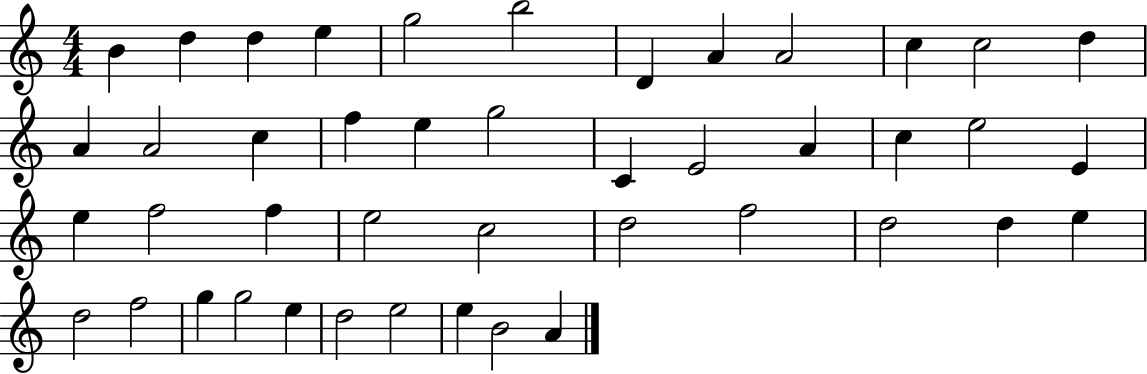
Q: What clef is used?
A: treble